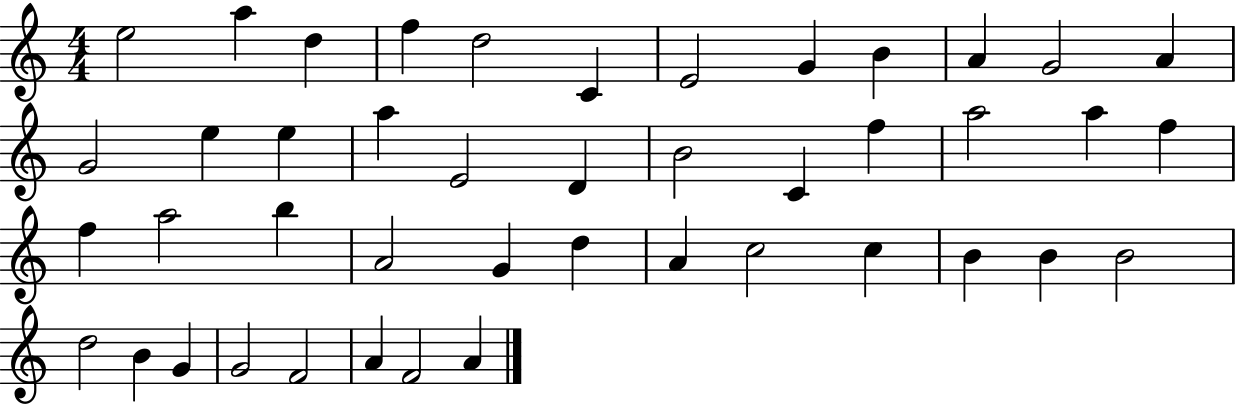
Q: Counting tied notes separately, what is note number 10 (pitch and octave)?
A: A4